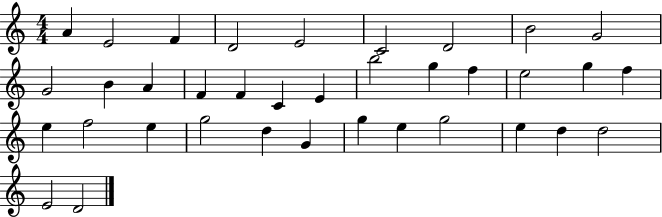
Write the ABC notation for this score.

X:1
T:
M:4/4
L:1/8
K:C
A2 E4 F2 | D4 E4 | C4 D4 | B4 G4 |
G4 B2 A2 | F2 F2 C2 E2 | b4 g2 f2 | e4 g2 f2 |
e2 f4 e2 | g4 d2 G2 | g2 e2 g4 | e2 d2 d4 |
E4 D4 |]